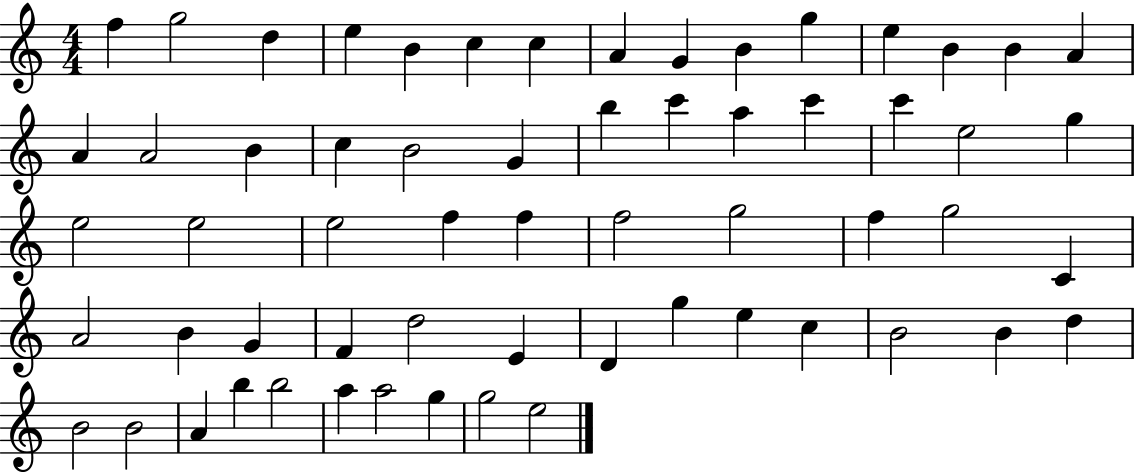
{
  \clef treble
  \numericTimeSignature
  \time 4/4
  \key c \major
  f''4 g''2 d''4 | e''4 b'4 c''4 c''4 | a'4 g'4 b'4 g''4 | e''4 b'4 b'4 a'4 | \break a'4 a'2 b'4 | c''4 b'2 g'4 | b''4 c'''4 a''4 c'''4 | c'''4 e''2 g''4 | \break e''2 e''2 | e''2 f''4 f''4 | f''2 g''2 | f''4 g''2 c'4 | \break a'2 b'4 g'4 | f'4 d''2 e'4 | d'4 g''4 e''4 c''4 | b'2 b'4 d''4 | \break b'2 b'2 | a'4 b''4 b''2 | a''4 a''2 g''4 | g''2 e''2 | \break \bar "|."
}